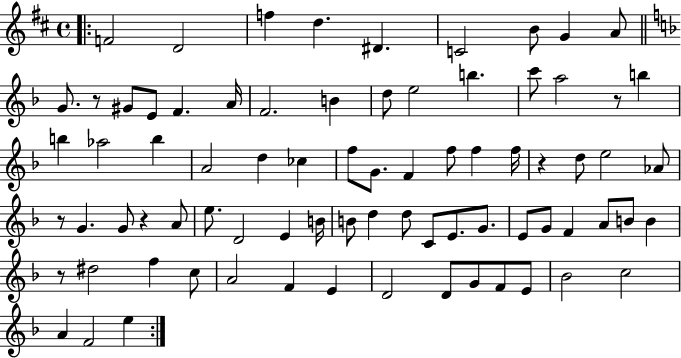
F4/h D4/h F5/q D5/q. D#4/q. C4/h B4/e G4/q A4/e G4/e. R/e G#4/e E4/e F4/q. A4/s F4/h. B4/q D5/e E5/h B5/q. C6/e A5/h R/e B5/q B5/q Ab5/h B5/q A4/h D5/q Cb5/q F5/e G4/e. F4/q F5/e F5/q F5/s R/q D5/e E5/h Ab4/e R/e G4/q. G4/e R/q A4/e E5/e. D4/h E4/q B4/s B4/e D5/q D5/e C4/e E4/e. G4/e. E4/e G4/e F4/q A4/e B4/e B4/q R/e D#5/h F5/q C5/e A4/h F4/q E4/q D4/h D4/e G4/e F4/e E4/e Bb4/h C5/h A4/q F4/h E5/q